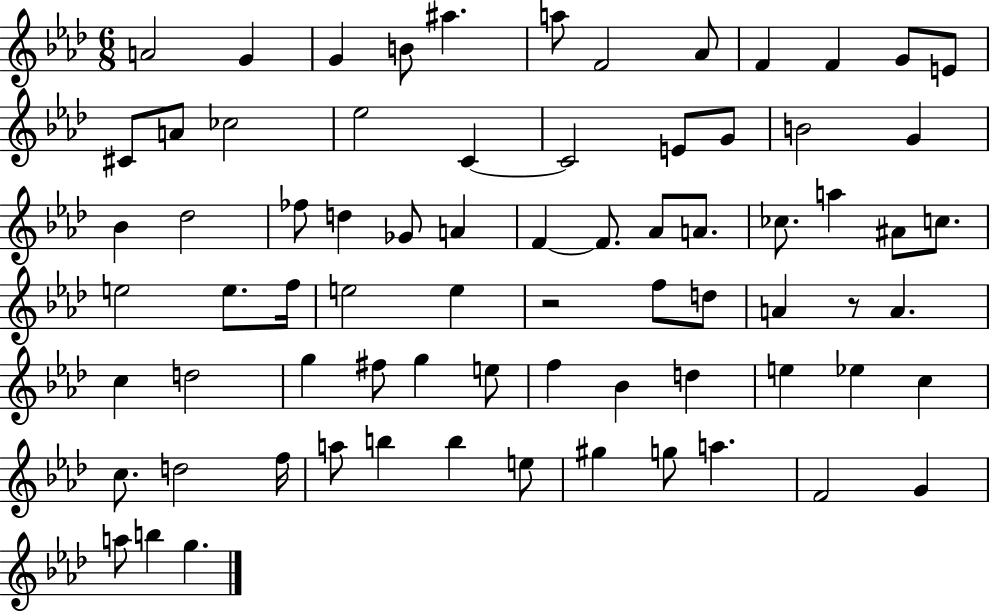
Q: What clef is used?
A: treble